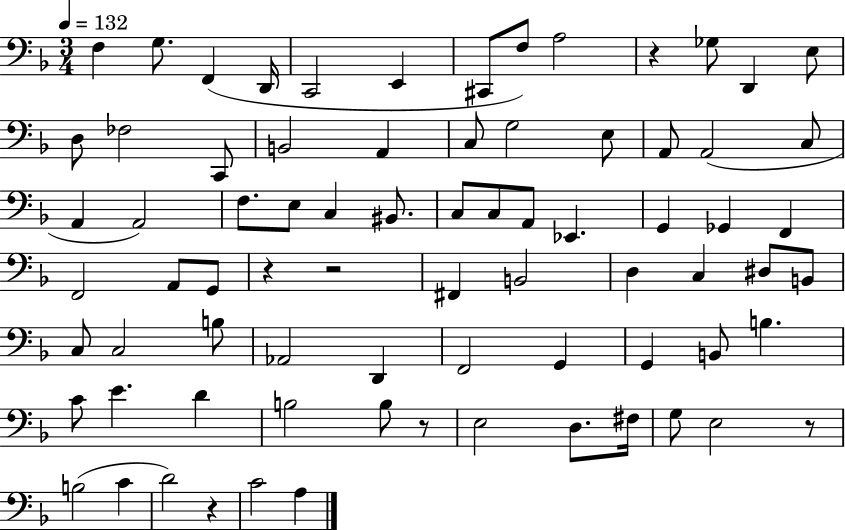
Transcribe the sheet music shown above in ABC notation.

X:1
T:
M:3/4
L:1/8
Q:1/4=132
K:F clef=bass
F,2 G,3/2 (F,,2 D,,/2 | C,,4 E,,2 | ^C,, F,) A,4 | z2 _G, D,,2 E, |
D, _F,4 C,, | =B,,4 A,,2 | C, G,4 E, | A,, (A,,4 C, |
A,,2 A,,4) | F,3/2 E, C,2 ^B,,3/2 | C, C, A,, _E,,3 | G,,2 _G,,2 F,,2 |
F,,4 A,, G,, | z2 z4 | ^F,,2 =B,,4 | D,2 C,2 ^D, =B,, |
C, C,4 =B, | _A,,4 D,,2 | F,,4 G,,2 | G,,2 =B,, =B,3 |
C E3 D2 | =B,4 =B, z | E,4 D,3/2 ^F,/2 | G, E,4 z |
(=B,4 C2 | D4) z2 | C4 A,2 |]